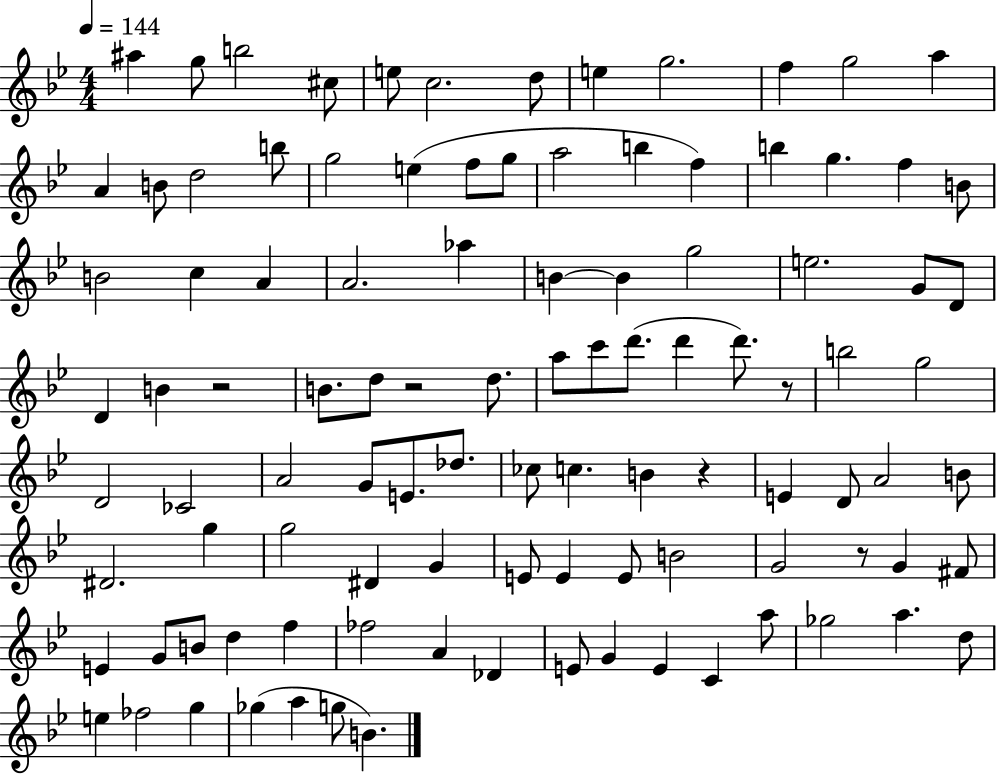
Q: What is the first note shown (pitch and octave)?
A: A#5